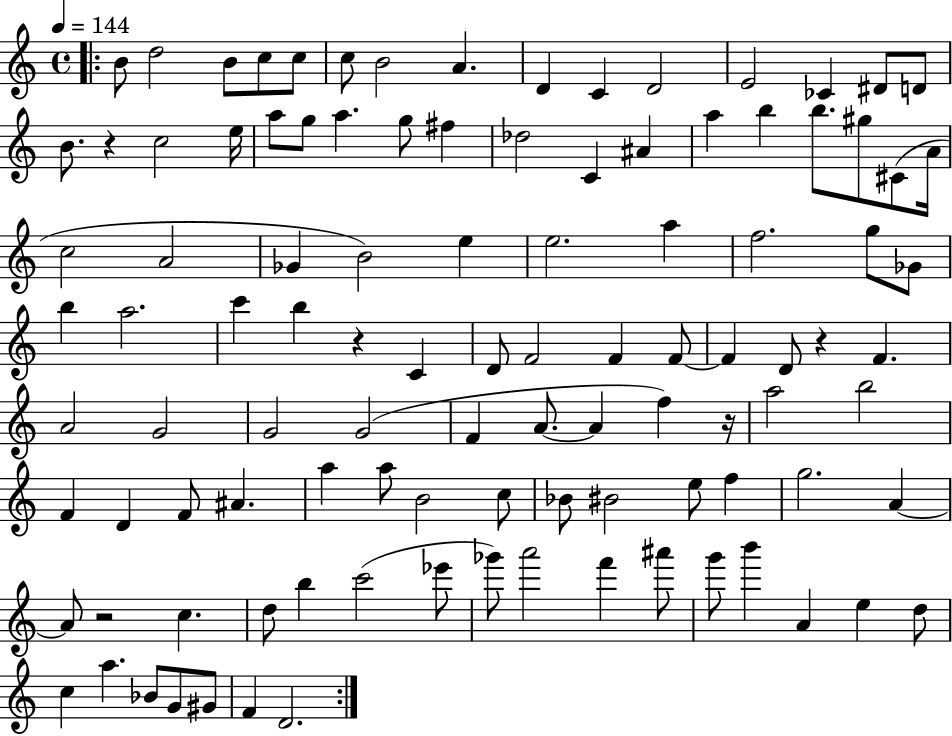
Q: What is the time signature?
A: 4/4